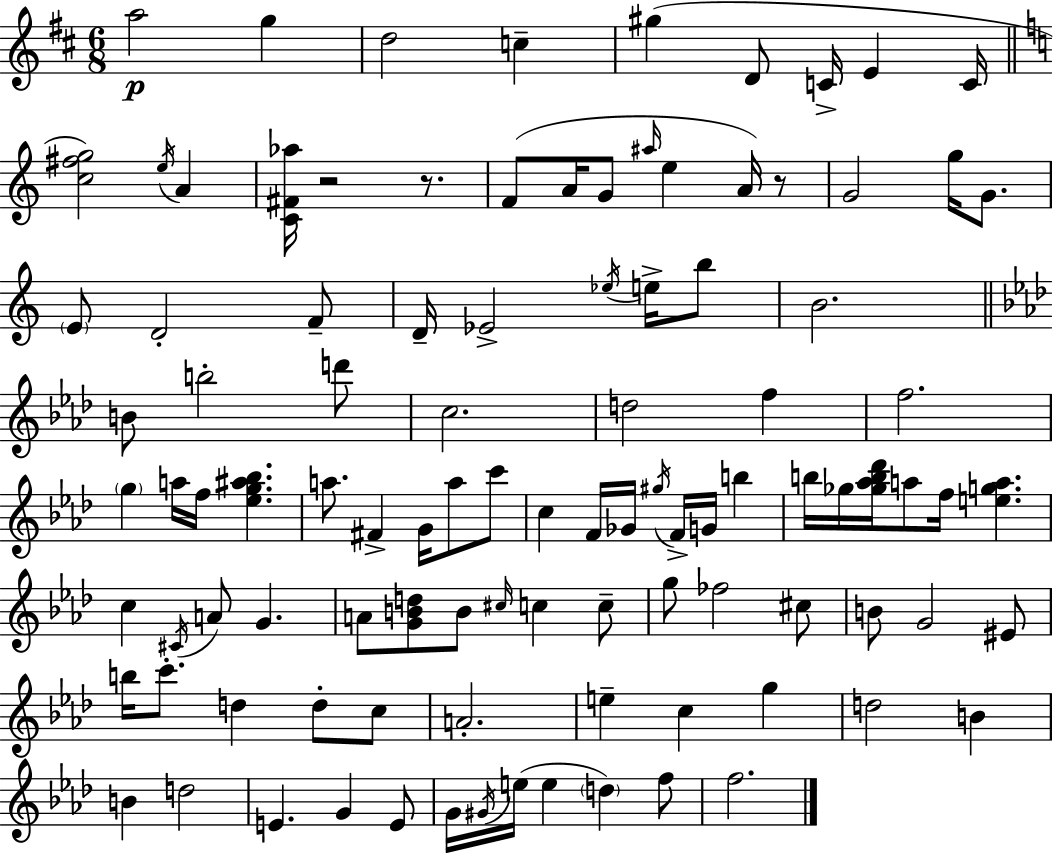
{
  \clef treble
  \numericTimeSignature
  \time 6/8
  \key d \major
  a''2\p g''4 | d''2 c''4-- | gis''4( d'8 c'16-> e'4 c'16 | \bar "||" \break \key c \major <c'' fis'' g''>2) \acciaccatura { e''16 } a'4 | <c' fis' aes''>16 r2 r8. | f'8( a'16 g'8 \grace { ais''16 } e''4 a'16) r8 | g'2 g''16 g'8. | \break \parenthesize e'8 d'2-. f'8-- | d'16-- ees'2-> \acciaccatura { ees''16 } e''16-> b''8 | b'2. | \bar "||" \break \key aes \major b'8 b''2-. d'''8 | c''2. | d''2 f''4 | f''2. | \break \parenthesize g''4 a''16 f''16 <ees'' g'' ais'' bes''>4. | a''8. fis'4-> g'16 a''8 c'''8 | c''4 f'16 ges'16 \acciaccatura { gis''16 } f'16-> g'16 b''4 | b''16 ges''16 <ges'' aes'' b'' des'''>16 a''8 f''16 <e'' g'' a''>4. | \break c''4 \acciaccatura { cis'16 } a'8 g'4. | a'8 <g' b' d''>8 b'8 \grace { cis''16 } c''4 c''8-- | g''8 fes''2 cis''8 | b'8 g'2 eis'8 | \break b''16 c'''8.-. d''4 d''8-. c''8 | a'2.-. | e''4-- c''4 g''4 | d''2 b'4 | \break b'4 d''2 | e'4. g'4 e'8 | g'16 \acciaccatura { gis'16 } e''16( e''4 \parenthesize d''4) f''8 | f''2. | \break \bar "|."
}